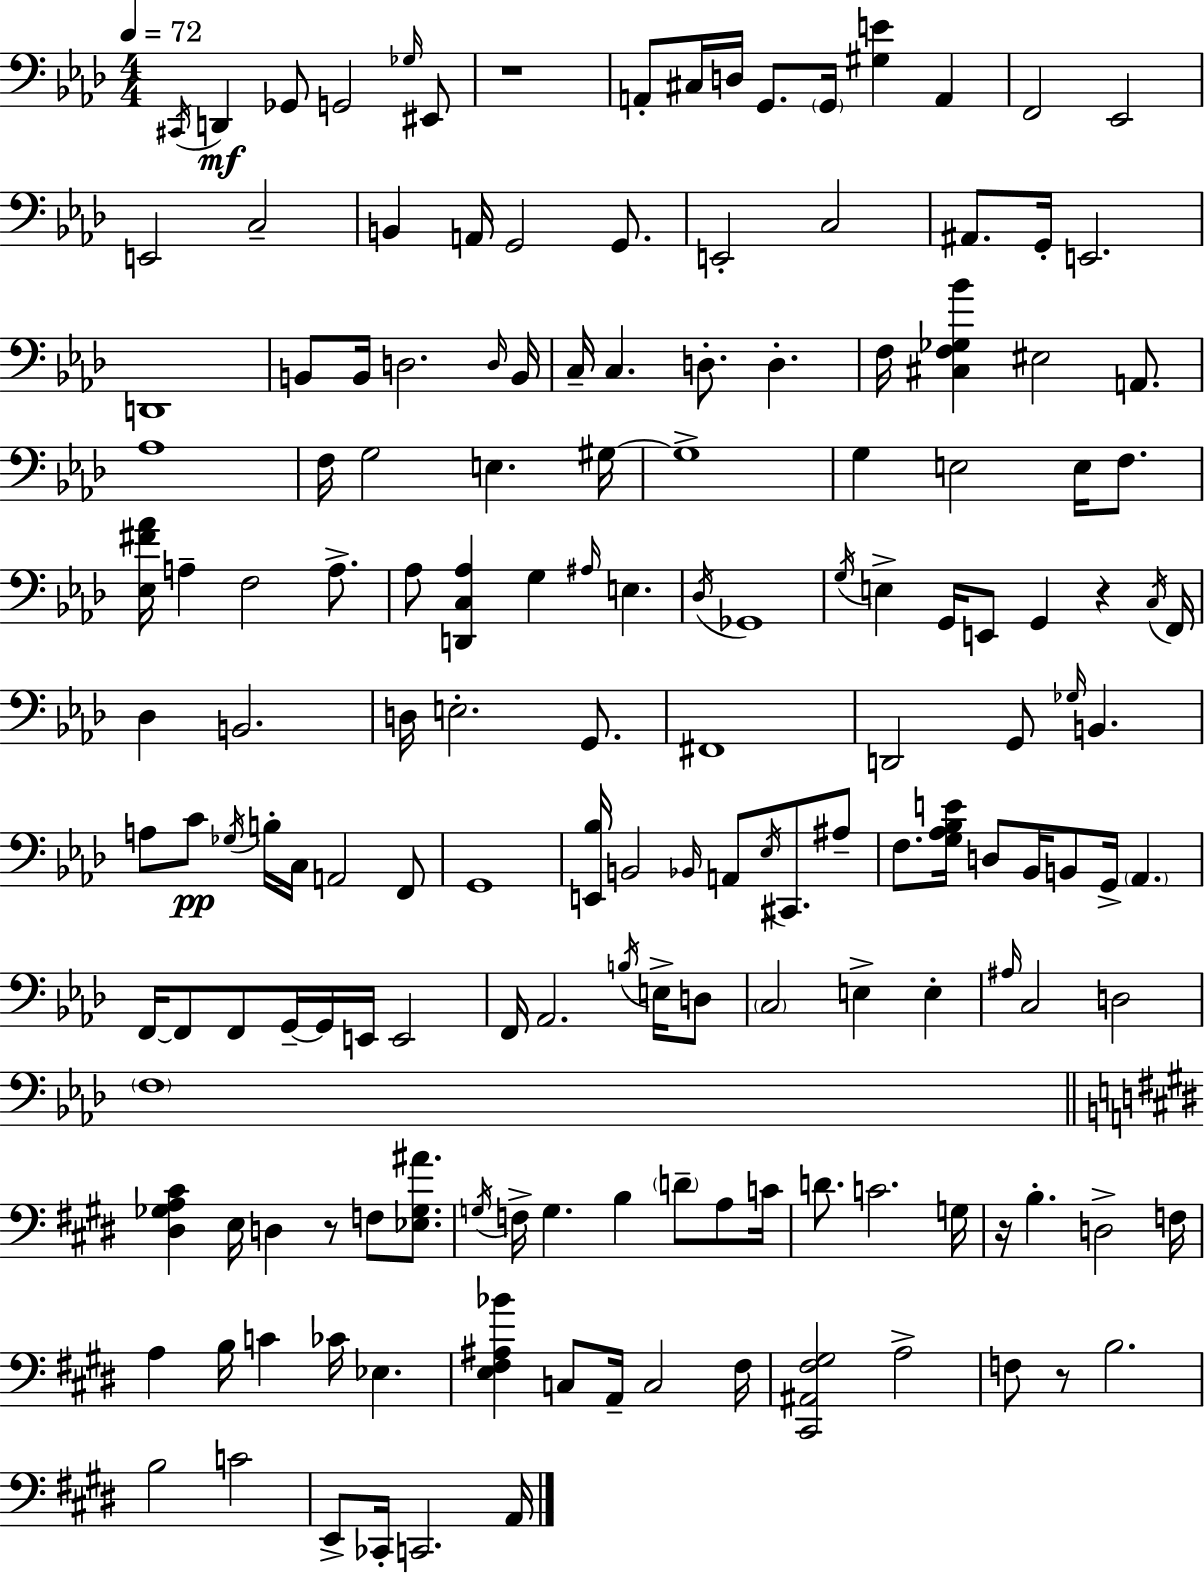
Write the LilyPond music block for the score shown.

{
  \clef bass
  \numericTimeSignature
  \time 4/4
  \key f \minor
  \tempo 4 = 72
  \acciaccatura { cis,16 }\mf d,4 ges,8 g,2 \grace { ges16 } eis,8 | r1 | a,8-. cis16 d16 g,8. \parenthesize g,16 <gis e'>4 a,4 | f,2 ees,2 | \break e,2 c2-- | b,4 a,16 g,2 g,8. | e,2-. c2 | ais,8. g,16-. e,2. | \break d,1 | b,8 b,16 d2. \grace { d16 } b,16 | c16-- c4. d8.-. d4.-. | f16 <cis f ges bes'>4 eis2 a,8. | \break aes1 | f16 g2 e4. gis16~ | gis1-> | g4 e2 e16 f8. | \break <ees fis' aes'>16 a4-- f2 a8.-> | aes8 <d, c aes>4 g4 \grace { ais16 } e4. | \acciaccatura { des16 } ges,1 | \acciaccatura { g16 } e4-> g,16 e,8 g,4 r4 \acciaccatura { c16 } f,16 | \break des4 b,2. | d16 e2.-. g,8. | fis,1 | d,2 g,8 \grace { ges16 } b,4. | \break a8 c'8\pp \acciaccatura { ges16 } b16-. c16 a,2 f,8 | g,1 | <e, bes>16 b,2 \grace { bes,16 } a,8 \acciaccatura { ees16 } cis,8. ais8-- | f8. <g aes bes e'>16 d8 bes,16 b,8 g,16-> \parenthesize aes,4. | \break f,16~ f,8 f,8 g,16--~ g,16 e,16 e,2 | f,16 aes,2. \acciaccatura { b16 } e16-> d8 | \parenthesize c2 e4-> e4-. | \grace { ais16 } c2 d2 | \break \parenthesize f1 | \bar "||" \break \key e \major <dis ges a cis'>4 e16 d4 r8 f8 <ees ges ais'>8. | \acciaccatura { g16 } f16-> g4. b4 \parenthesize d'8-- a8 c'16 | d'8. c'2. g16 | r16 b4.-. d2-> f16 | \break a4 b16 c'4 ces'16 ees4. | <e fis ais bes'>4 c8 a,16-- c2 fis16 | <cis, ais, fis gis>2 a2-> | f8 r8 b2. | \break b2 c'2 | e,8-> ces,16-. c,2. a,16 | \bar "|."
}